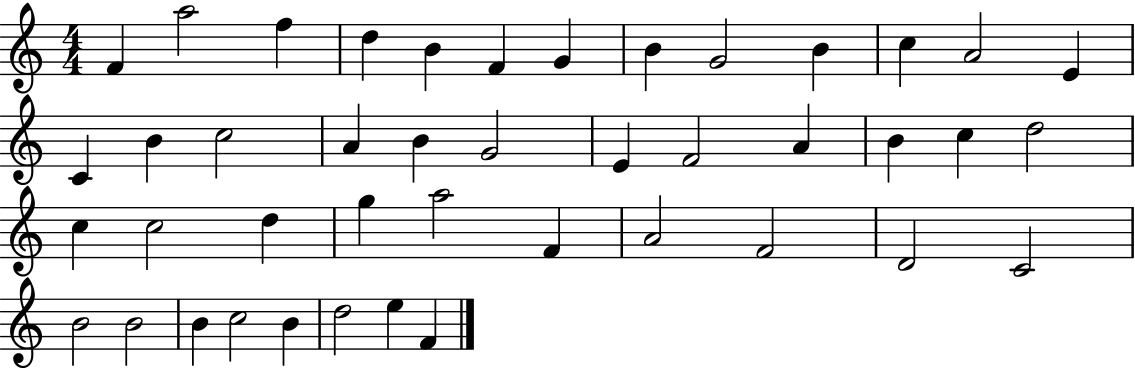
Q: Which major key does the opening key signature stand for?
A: C major